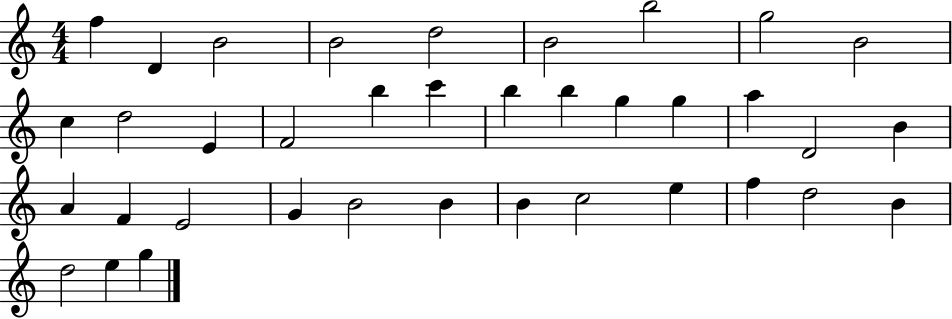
F5/q D4/q B4/h B4/h D5/h B4/h B5/h G5/h B4/h C5/q D5/h E4/q F4/h B5/q C6/q B5/q B5/q G5/q G5/q A5/q D4/h B4/q A4/q F4/q E4/h G4/q B4/h B4/q B4/q C5/h E5/q F5/q D5/h B4/q D5/h E5/q G5/q